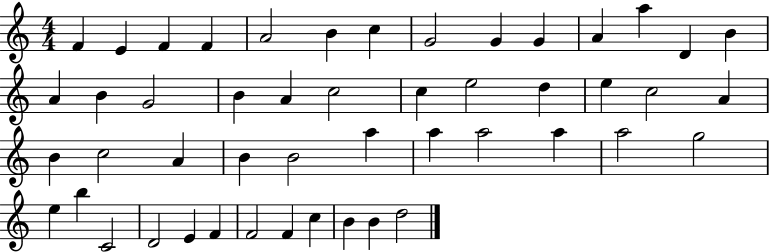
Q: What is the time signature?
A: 4/4